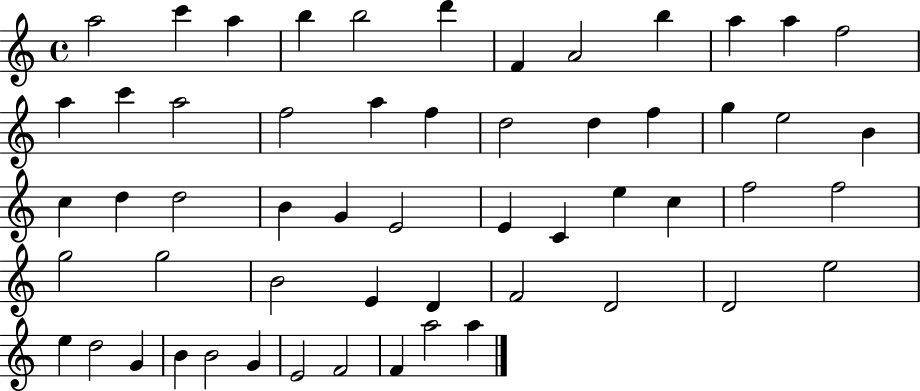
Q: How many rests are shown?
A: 0